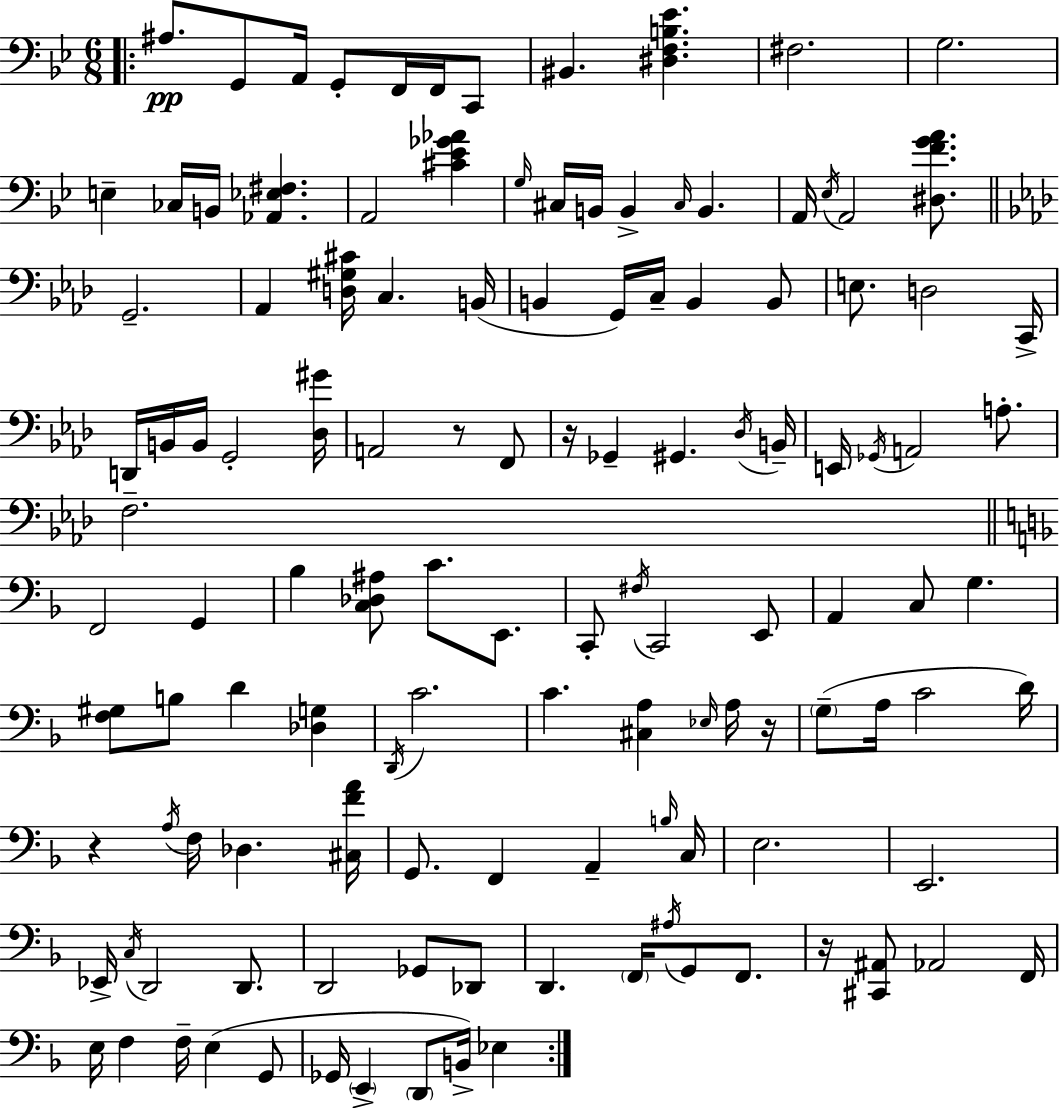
{
  \clef bass
  \numericTimeSignature
  \time 6/8
  \key bes \major
  \repeat volta 2 { \bar ".|:" ais8.\pp g,8 a,16 g,8-. f,16 f,16 c,8 | bis,4. <dis f b ees'>4. | fis2. | g2. | \break e4-- ces16 b,16 <aes, ees fis>4. | a,2 <cis' ees' ges' aes'>4 | \grace { g16 } cis16 b,16 b,4-> \grace { cis16 } b,4. | a,16 \acciaccatura { ees16 } a,2 <dis f' g' a'>8. | \break \bar "||" \break \key f \minor g,2.-- | aes,4 <d gis cis'>16 c4. b,16( | b,4 g,16) c16-- b,4 b,8 | e8. d2 c,16-> | \break d,16 b,16 b,16 g,2-. <des gis'>16 | a,2 r8 f,8 | r16 ges,4-- gis,4. \acciaccatura { des16 } b,16-- | e,16 \acciaccatura { ges,16 } a,2 a8.-. | \break f2.-- | \bar "||" \break \key f \major f,2 g,4 | bes4 <c des ais>8 c'8. e,8. | c,8-. \acciaccatura { fis16 } c,2 e,8 | a,4 c8 g4. | \break <f gis>8 b8 d'4 <des g>4 | \acciaccatura { d,16 } c'2. | c'4. <cis a>4 \grace { ees16 } a16 r16 | \parenthesize g8--( a16 c'2 d'16) | \break r4 \acciaccatura { a16 } f16 des4. <cis f' a'>16 | g,8. f,4 a,4-- \grace { b16 } c16 | e2. | e,2. | \break ees,16-> \acciaccatura { c16 } d,2 d,8. | d,2 ges,8 des,8 | d,4. \parenthesize f,16 \acciaccatura { ais16 } g,8 f,8. | r16 <cis, ais,>8 aes,2 f,16 | \break e16 f4 f16-- e4( g,8 | ges,16 \parenthesize e,4-> \parenthesize d,8 b,16->) ees4 | }
}